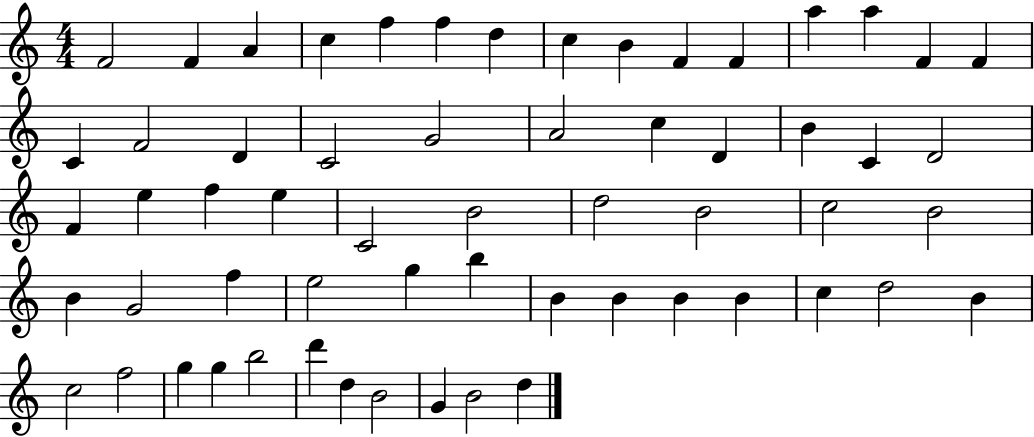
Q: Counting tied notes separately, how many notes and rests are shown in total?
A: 60